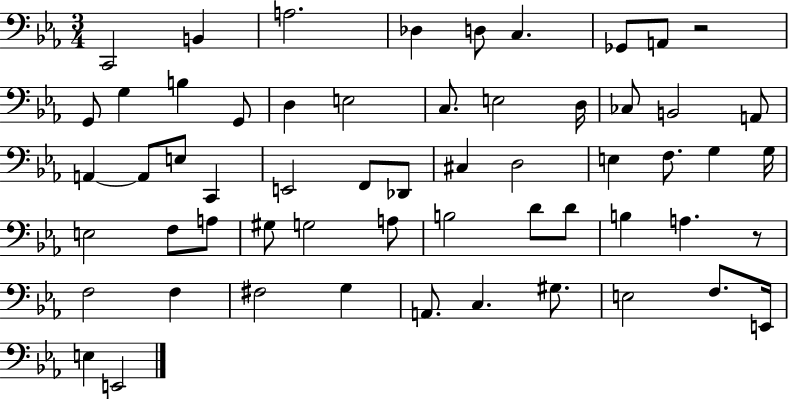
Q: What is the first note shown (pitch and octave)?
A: C2